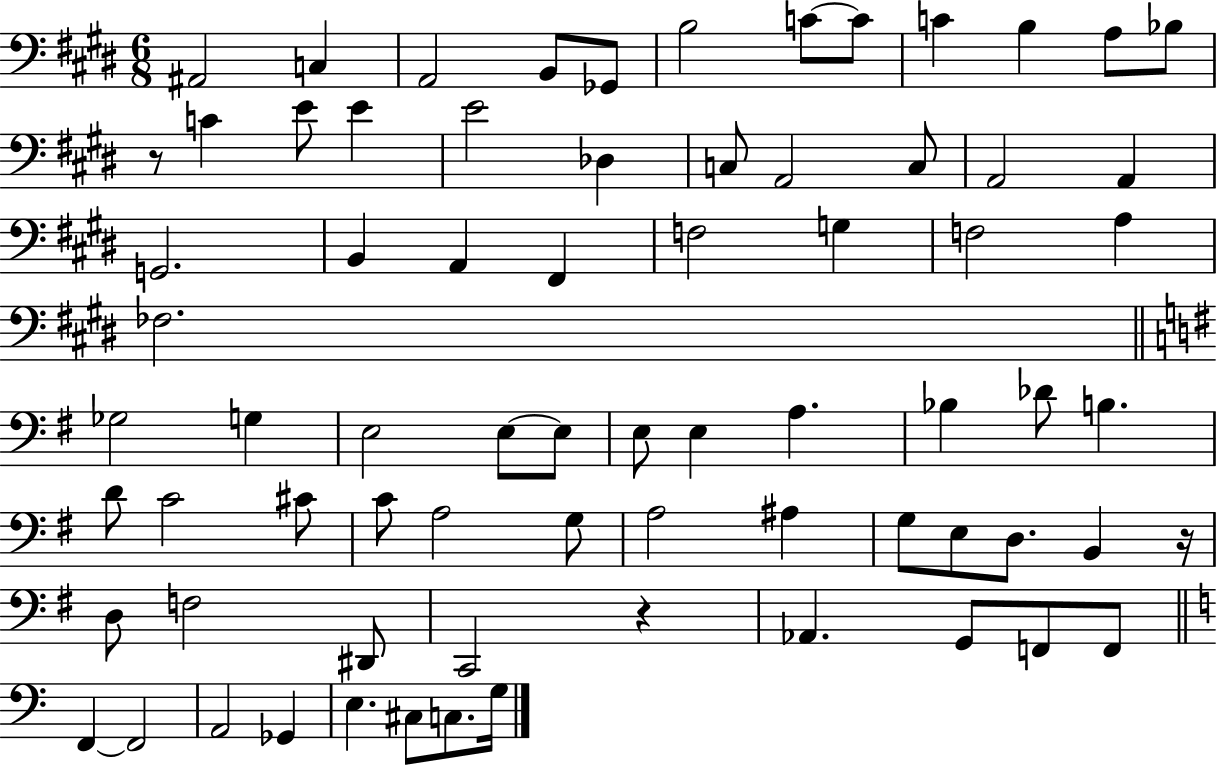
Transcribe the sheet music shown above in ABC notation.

X:1
T:
M:6/8
L:1/8
K:E clef=bass
^A,,4 =C,2 | A,,4 B,, _G,, | B,4 =C- =C | =C2 B,2 A, _B, |
z =C2 E E2 | E4 _D,2 | =C, A,,4 =C, | A,,4 A,,2 |
=G,,6 | B,,2 A,,2 F,,2 | =F,4 =G,2 | =F,4 A,2 |
_F,6 ||
K:Em clef=bass
_G,4 =G,2 | E,4 E,- E, | E, E,2 A,3 | _B,2 _D =B,3 |
D C4 ^C | C A,4 G, | A,4 ^A,2 | G, E, D,3/2 B,,2 z/2 |
D, =F,4 ^D,, | C,,4 z2 | _A,,3 G,, =F,, =F,, ||
K:C clef=bass
F,,2- F,,4 | A,,4 _G,,2 | E,3 ^C, =C,3/2 G,/2 |]